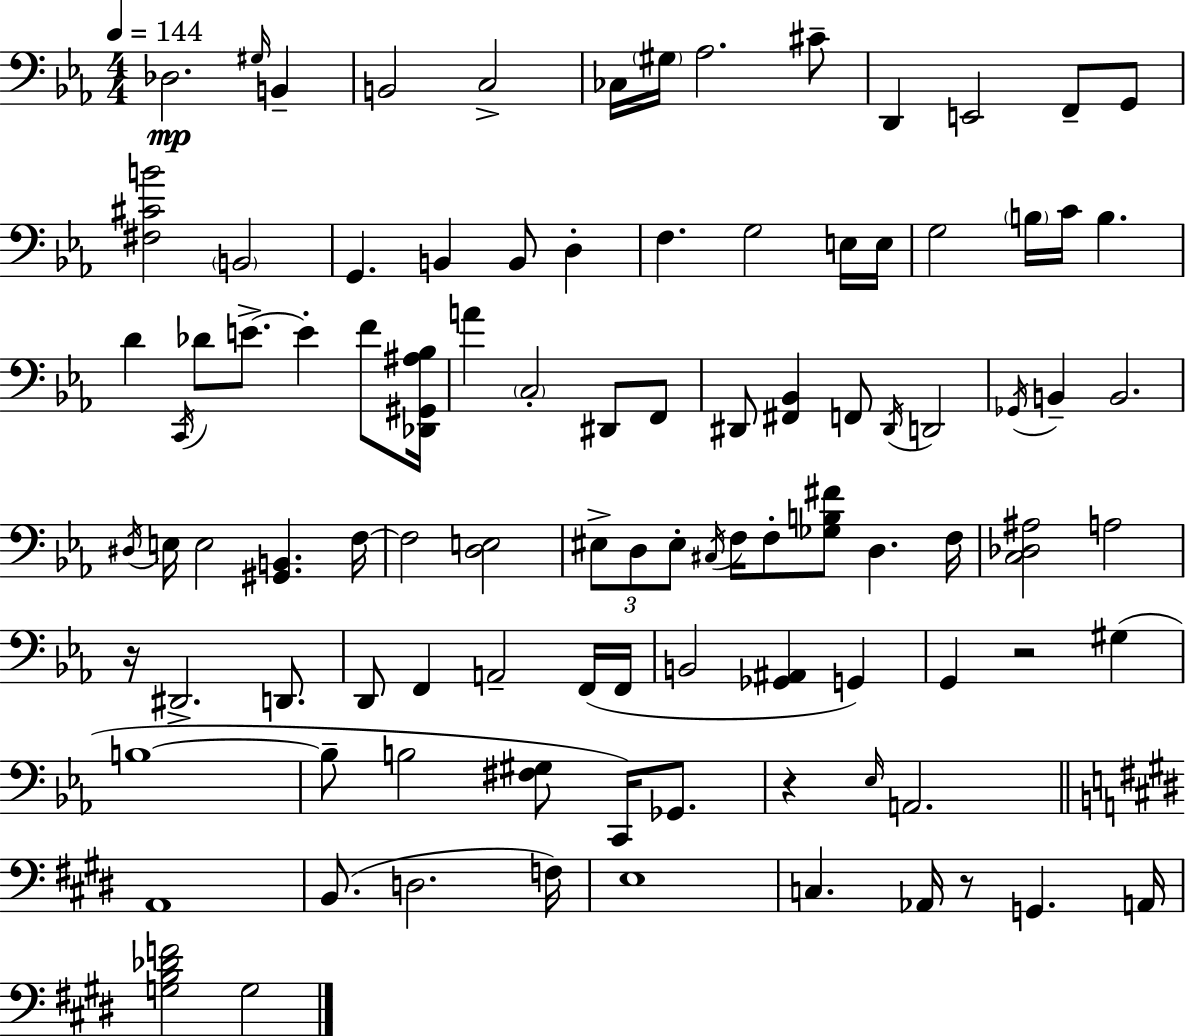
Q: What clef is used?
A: bass